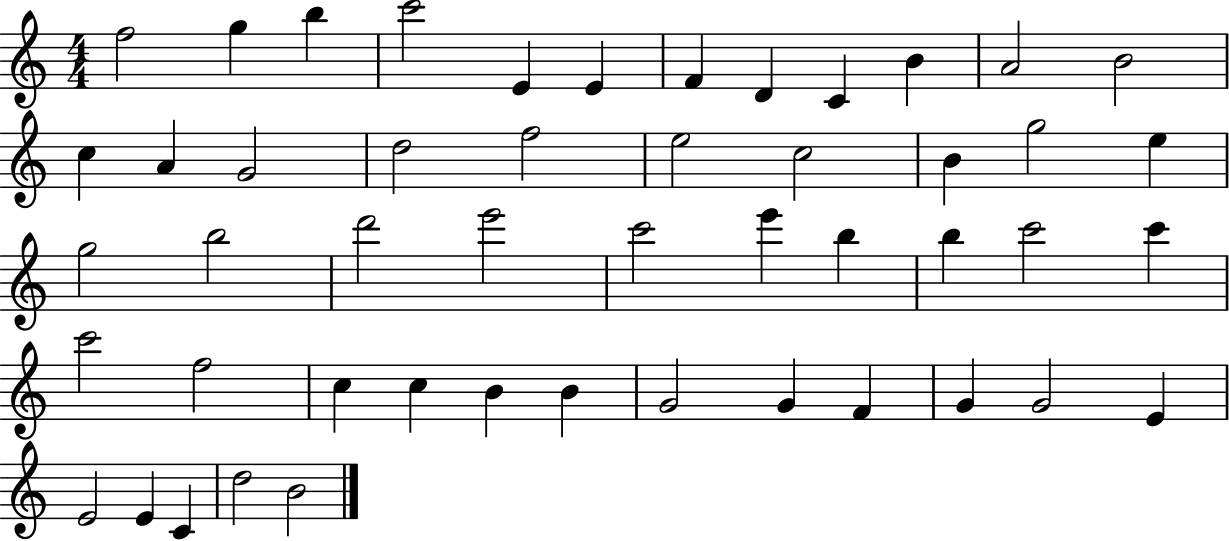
{
  \clef treble
  \numericTimeSignature
  \time 4/4
  \key c \major
  f''2 g''4 b''4 | c'''2 e'4 e'4 | f'4 d'4 c'4 b'4 | a'2 b'2 | \break c''4 a'4 g'2 | d''2 f''2 | e''2 c''2 | b'4 g''2 e''4 | \break g''2 b''2 | d'''2 e'''2 | c'''2 e'''4 b''4 | b''4 c'''2 c'''4 | \break c'''2 f''2 | c''4 c''4 b'4 b'4 | g'2 g'4 f'4 | g'4 g'2 e'4 | \break e'2 e'4 c'4 | d''2 b'2 | \bar "|."
}